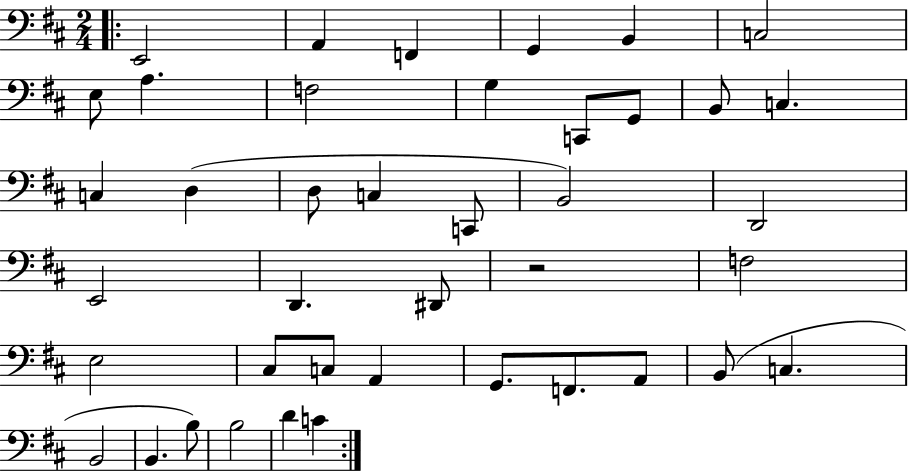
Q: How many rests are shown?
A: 1